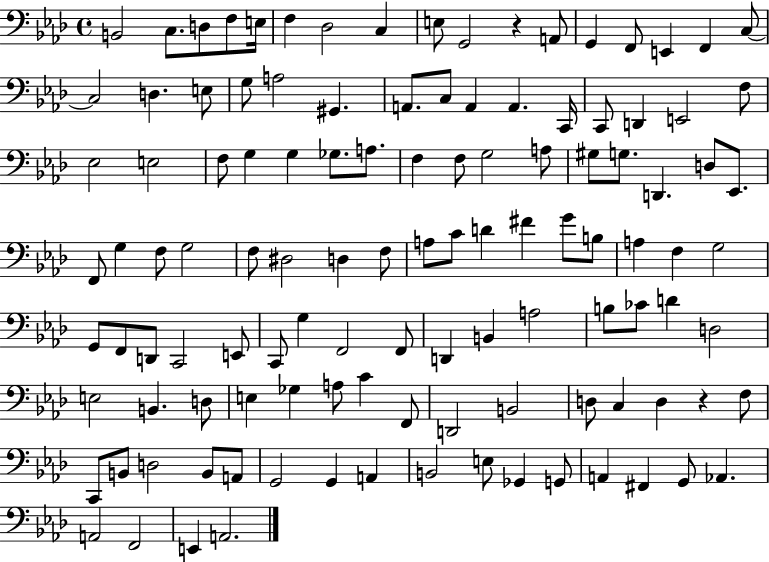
X:1
T:
M:C
L:1/8
K:Ab clef=bass
=B,,4 C,3/2 =D, F, =E,/2 | F,2 D,4 C,2 | =E, G,,4 z2 =A,, | G,,2 F,, =E,,2 F,,2 C,- |
C,4 =D,3 =E, | G, =A,4 ^G,,3 | =A,,3/2 C, =A,,2 =A,,3 C,,/2 | C,, =D,,2 =E,,4 F, |
E,4 =E,4 | F, G,2 G,2 _G,3/2 =A,3/2 | F,2 F, G,4 =A, | ^G, =G,3/2 =D,,3 =D, E,,3/2 |
F,, G,2 F, G,4 | F, ^D,4 =D,2 F, | =A, C =D2 ^F2 G =B, | =A,2 F,2 G,4 |
G,, F,, =D,, C,,4 =E,, | C,, G,2 F,,4 F,, | =D,,2 =B,,2 =A,4 | =B, _C =D2 =D,4 |
=E,4 =B,,3 =D, | =E,2 _G,2 =A, C2 F,, | =D,,4 =B,,4 | =D, C,2 =D,2 z2 F, |
C,, =B,, =D,4 =B,, =A,, | G,,4 G,,2 =A,,2 | =B,,4 =E, _G,,2 =G,, | =A,,2 ^F,,2 G,, _A,,3 |
=A,,4 F,,4 | =E,,2 =A,,6 |]